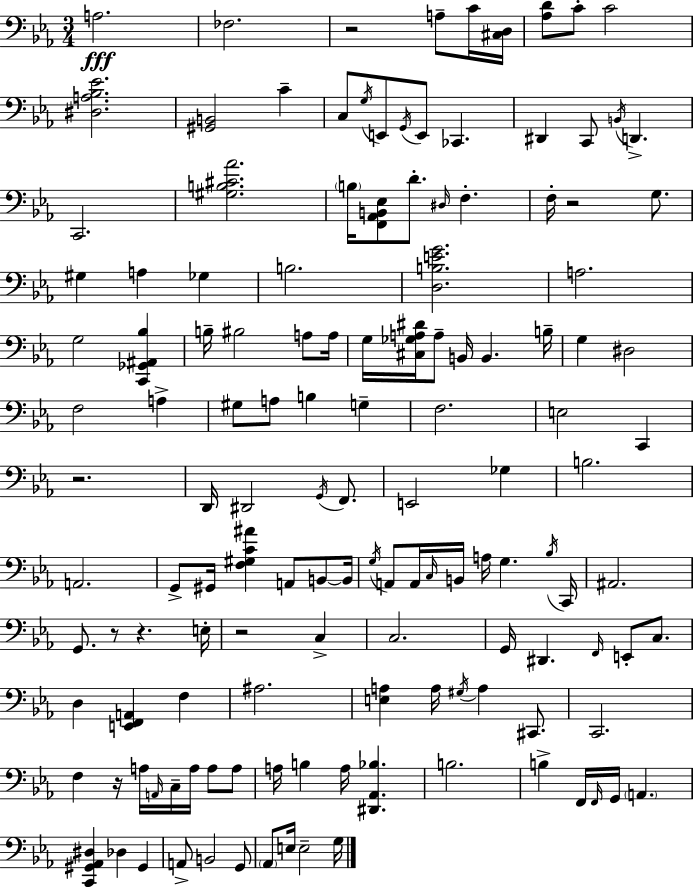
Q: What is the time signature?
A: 3/4